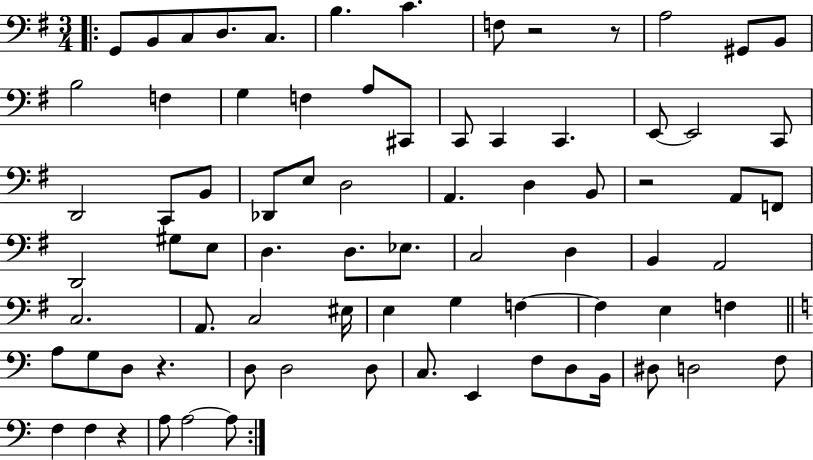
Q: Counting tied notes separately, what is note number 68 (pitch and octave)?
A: F3